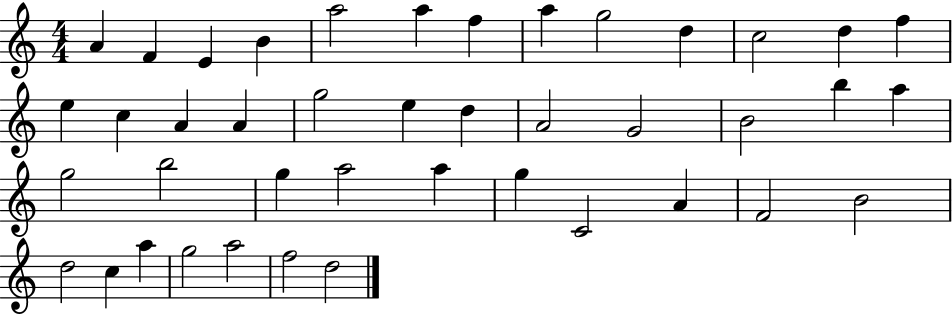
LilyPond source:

{
  \clef treble
  \numericTimeSignature
  \time 4/4
  \key c \major
  a'4 f'4 e'4 b'4 | a''2 a''4 f''4 | a''4 g''2 d''4 | c''2 d''4 f''4 | \break e''4 c''4 a'4 a'4 | g''2 e''4 d''4 | a'2 g'2 | b'2 b''4 a''4 | \break g''2 b''2 | g''4 a''2 a''4 | g''4 c'2 a'4 | f'2 b'2 | \break d''2 c''4 a''4 | g''2 a''2 | f''2 d''2 | \bar "|."
}